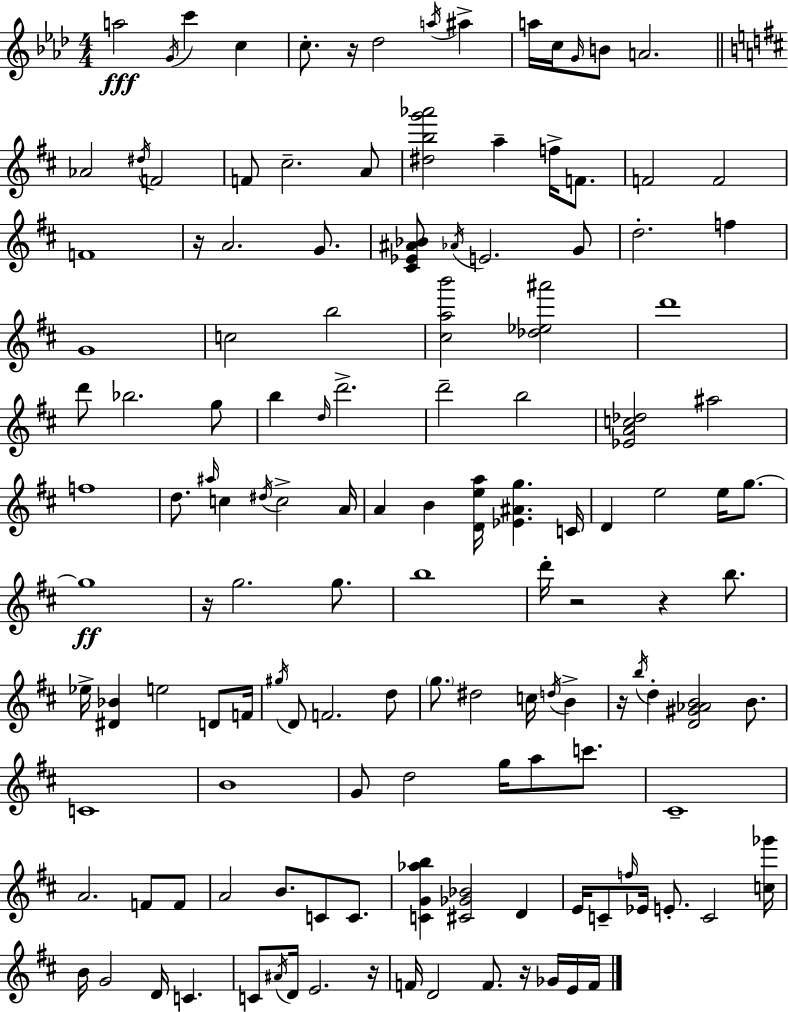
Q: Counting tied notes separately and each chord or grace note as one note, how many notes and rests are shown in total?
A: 137